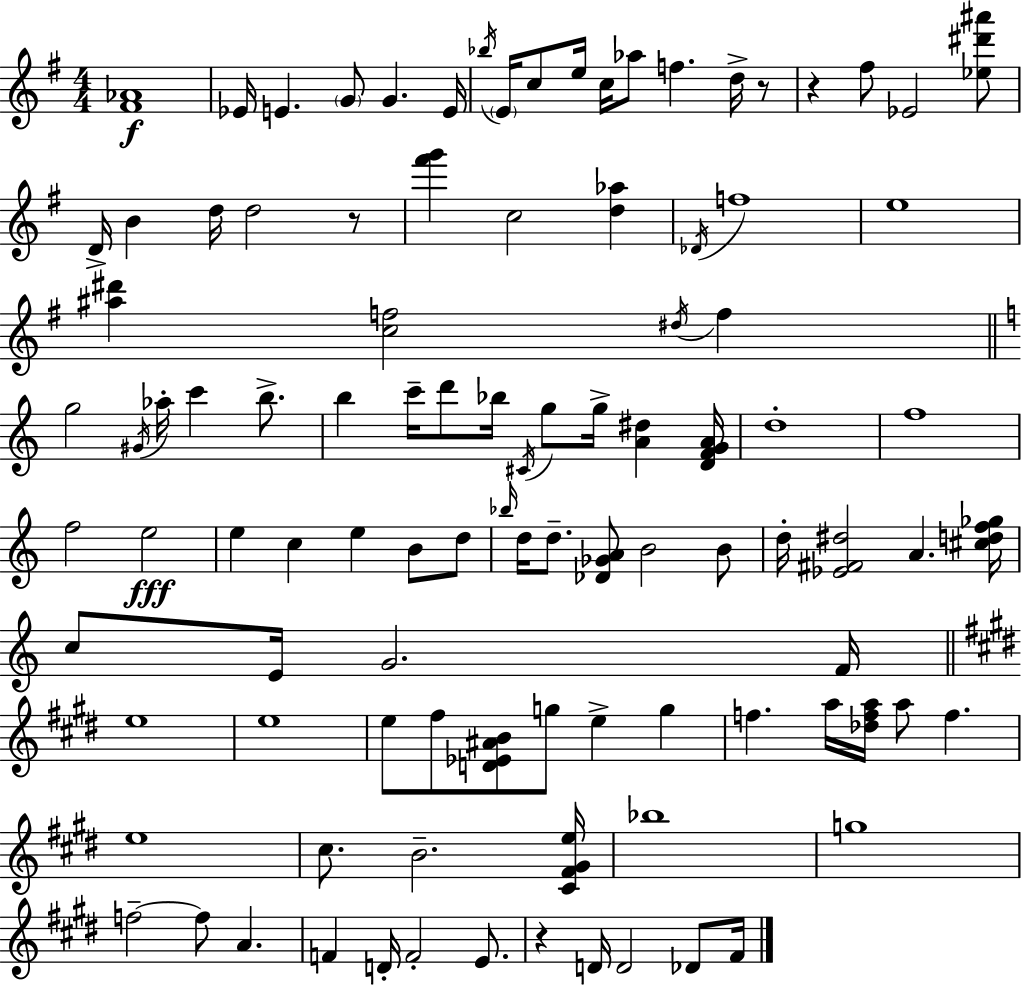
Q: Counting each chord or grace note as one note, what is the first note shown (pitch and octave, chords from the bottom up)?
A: [F#4,Ab4]